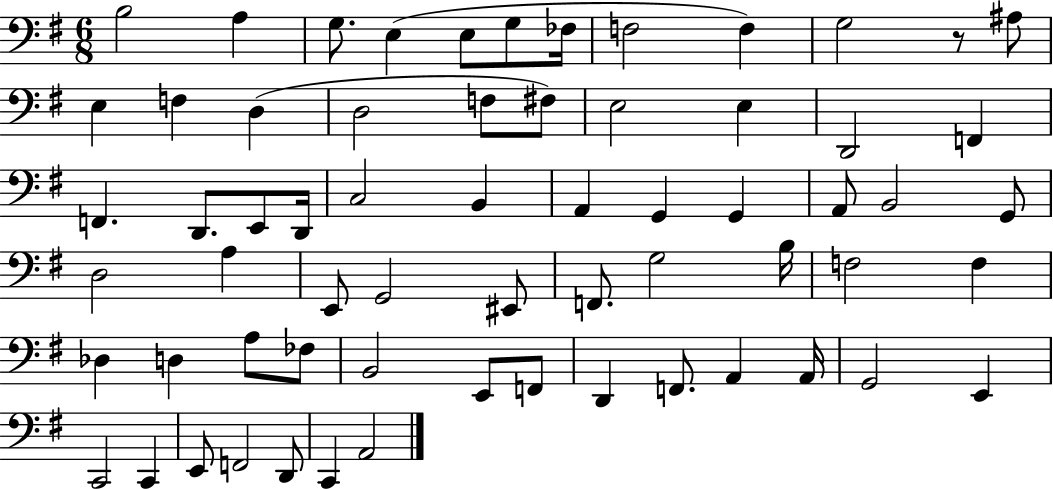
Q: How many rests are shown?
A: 1